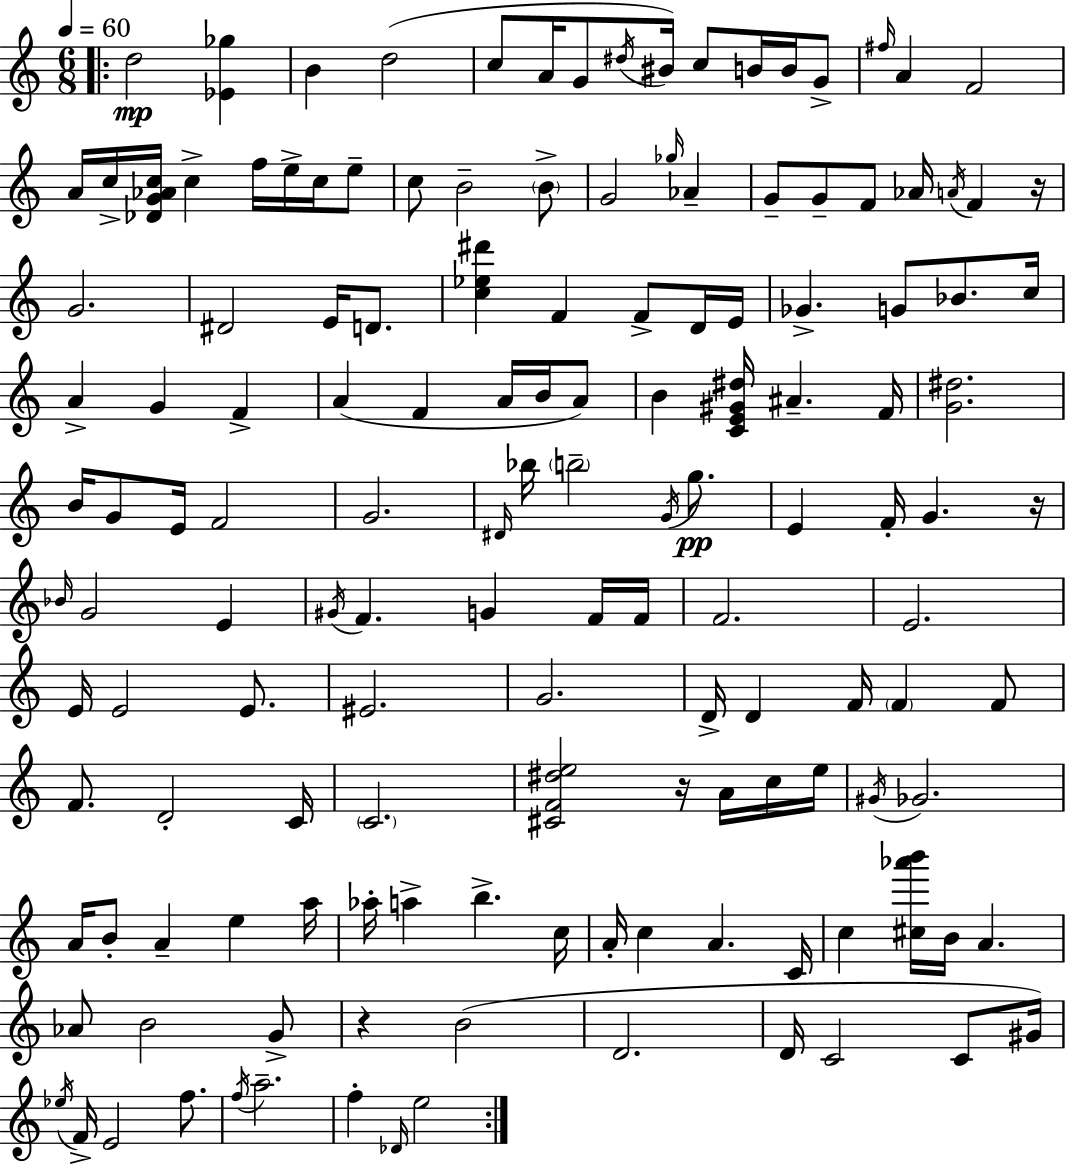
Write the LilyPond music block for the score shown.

{
  \clef treble
  \numericTimeSignature
  \time 6/8
  \key a \minor
  \tempo 4 = 60
  \repeat volta 2 { \bar ".|:" d''2\mp <ees' ges''>4 | b'4 d''2( | c''8 a'16 g'8 \acciaccatura { dis''16 } bis'16) c''8 b'16 b'16 g'8-> | \grace { fis''16 } a'4 f'2 | \break a'16 c''16-> <des' g' aes' c''>16 c''4-> f''16 e''16-> c''16 e''8-- | c''8 b'2-- \parenthesize b'8-> | g'2 \grace { ges''16 } aes'4-- | g'8-- g'8-- f'8 aes'16 \acciaccatura { a'16 } f'4 r16 | \break g'2. | dis'2 e'16 d'8. | <c'' ees'' dis'''>4 f'4 f'8-> d'16 e'16 | ges'4.-> g'8 bes'8. c''16 | \break a'4-> g'4 f'4-> | a'4( f'4 a'16 b'16 a'8) | b'4 <c' e' gis' dis''>16 ais'4.-- f'16 | <g' dis''>2. | \break b'16 g'8 e'16 f'2 | g'2. | \grace { dis'16 } bes''16 \parenthesize b''2-- \acciaccatura { g'16 } g''8.\pp | e'4 f'16-. g'4. r16 | \break \grace { bes'16 } g'2 e'4 | \acciaccatura { gis'16 } f'4. g'4 f'16 f'16 | f'2. | e'2. | \break e'16 e'2 e'8. | eis'2. | g'2. | d'16-> d'4 f'16 \parenthesize f'4 f'8 | \break f'8. d'2-. c'16 | \parenthesize c'2. | <cis' f' dis'' e''>2 r16 a'16 c''16 e''16 | \acciaccatura { gis'16 } ges'2. | \break a'16 b'8-. a'4-- e''4 a''16 | aes''16-. a''4-> b''4.-> c''16 | a'16-. c''4 a'4. c'16 | c''4 <cis'' aes''' b'''>16 b'16 a'4. | \break aes'8 b'2 g'8-> | r4 b'2( | d'2. | d'16 c'2 c'8 gis'16) | \break \acciaccatura { ees''16 } f'16-> e'2 f''8. | \acciaccatura { f''16 } a''2.-- | f''4-. \grace { des'16 } e''2 | }
}